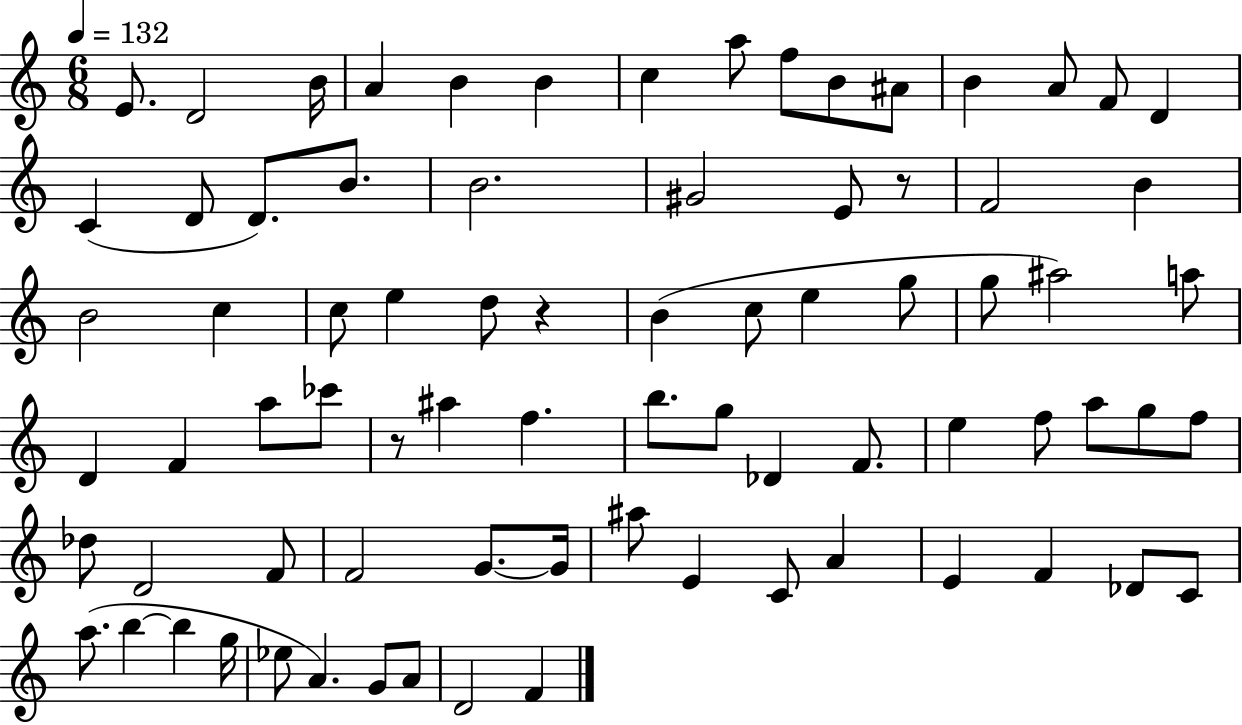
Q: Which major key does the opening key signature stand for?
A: C major